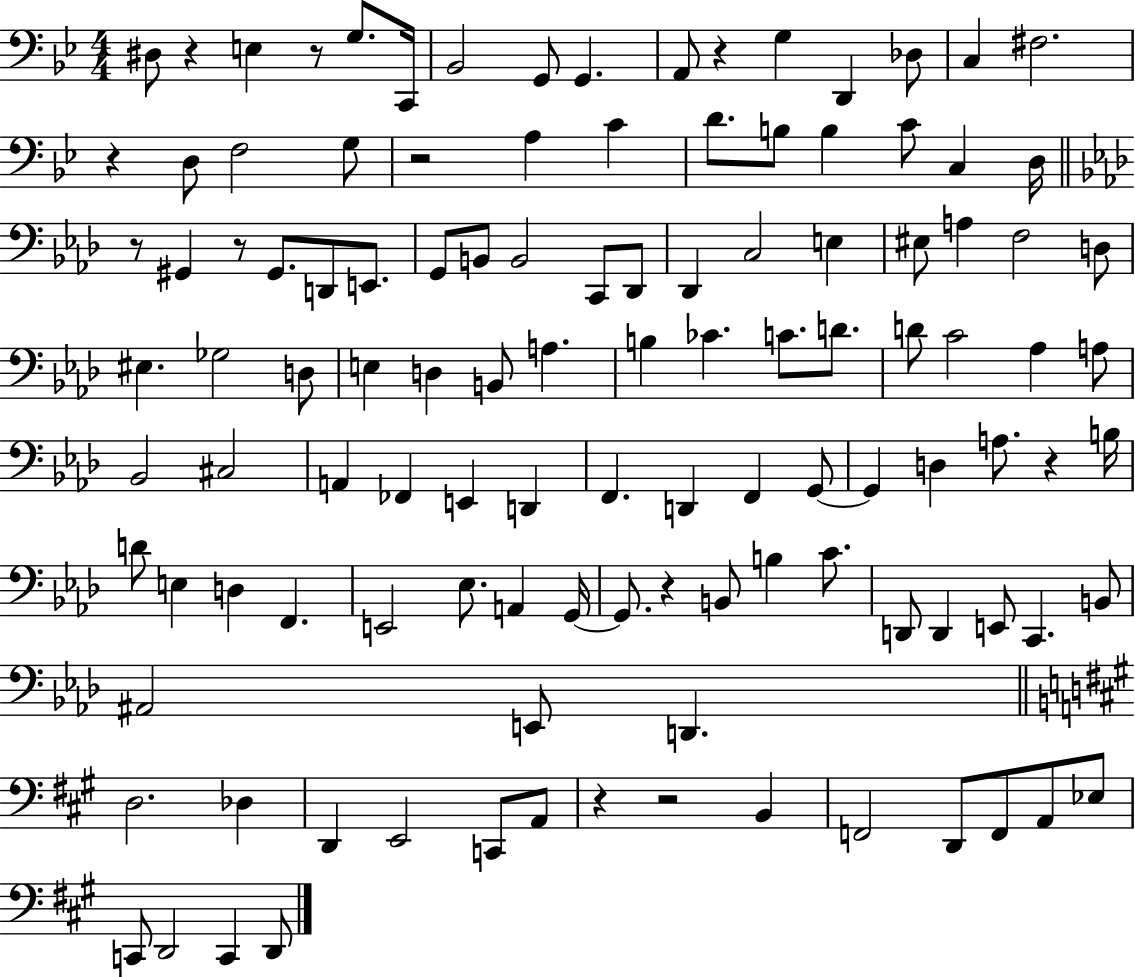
{
  \clef bass
  \numericTimeSignature
  \time 4/4
  \key bes \major
  dis8 r4 e4 r8 g8. c,16 | bes,2 g,8 g,4. | a,8 r4 g4 d,4 des8 | c4 fis2. | \break r4 d8 f2 g8 | r2 a4 c'4 | d'8. b8 b4 c'8 c4 d16 | \bar "||" \break \key aes \major r8 gis,4 r8 gis,8. d,8 e,8. | g,8 b,8 b,2 c,8 des,8 | des,4 c2 e4 | eis8 a4 f2 d8 | \break eis4. ges2 d8 | e4 d4 b,8 a4. | b4 ces'4. c'8. d'8. | d'8 c'2 aes4 a8 | \break bes,2 cis2 | a,4 fes,4 e,4 d,4 | f,4. d,4 f,4 g,8~ | g,4 d4 a8. r4 b16 | \break d'8 e4 d4 f,4. | e,2 ees8. a,4 g,16~ | g,8. r4 b,8 b4 c'8. | d,8 d,4 e,8 c,4. b,8 | \break ais,2 e,8 d,4. | \bar "||" \break \key a \major d2. des4 | d,4 e,2 c,8 a,8 | r4 r2 b,4 | f,2 d,8 f,8 a,8 ees8 | \break c,8 d,2 c,4 d,8 | \bar "|."
}